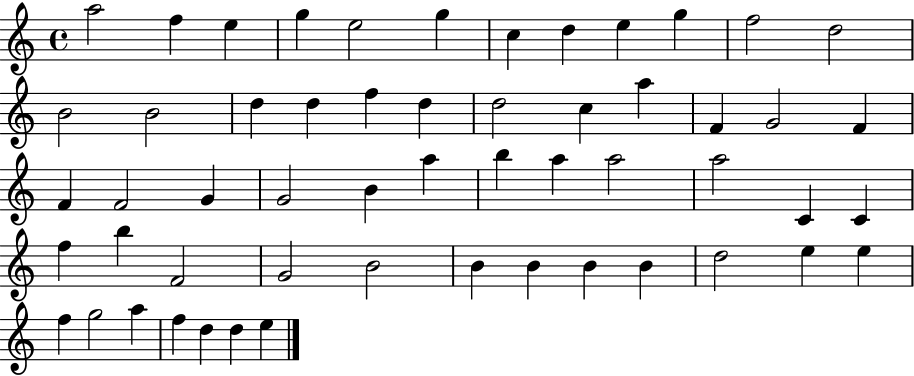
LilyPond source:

{
  \clef treble
  \time 4/4
  \defaultTimeSignature
  \key c \major
  a''2 f''4 e''4 | g''4 e''2 g''4 | c''4 d''4 e''4 g''4 | f''2 d''2 | \break b'2 b'2 | d''4 d''4 f''4 d''4 | d''2 c''4 a''4 | f'4 g'2 f'4 | \break f'4 f'2 g'4 | g'2 b'4 a''4 | b''4 a''4 a''2 | a''2 c'4 c'4 | \break f''4 b''4 f'2 | g'2 b'2 | b'4 b'4 b'4 b'4 | d''2 e''4 e''4 | \break f''4 g''2 a''4 | f''4 d''4 d''4 e''4 | \bar "|."
}